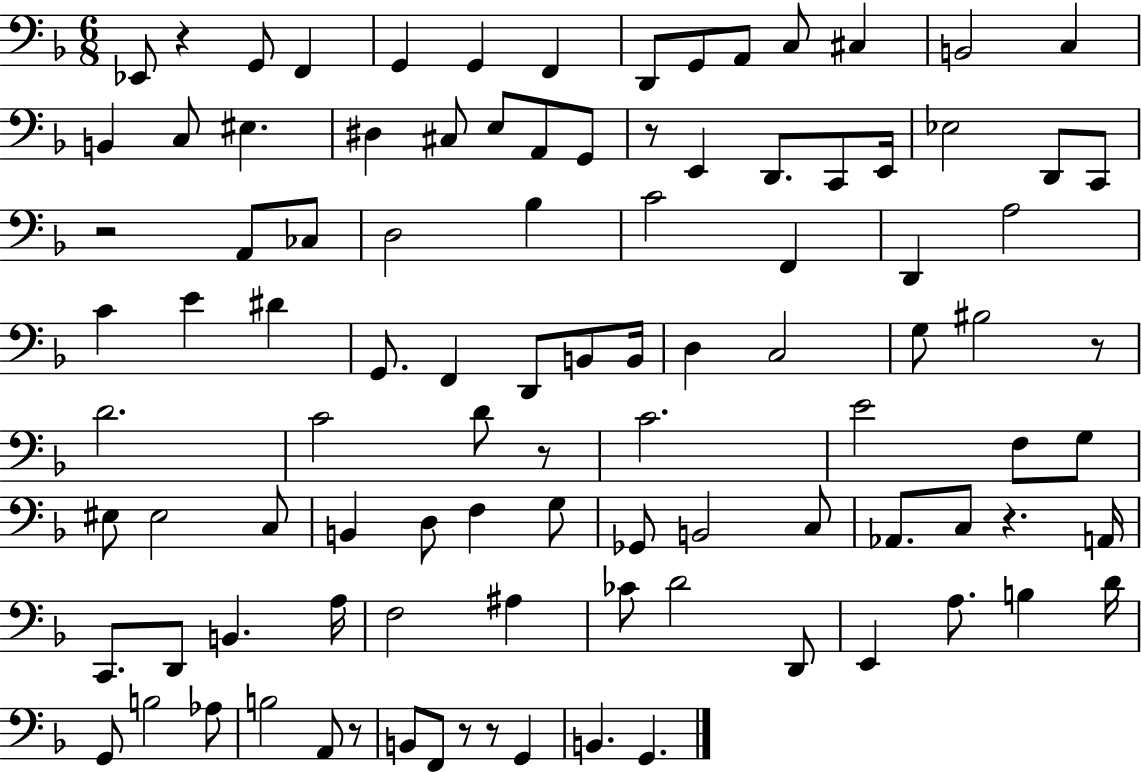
Eb2/e R/q G2/e F2/q G2/q G2/q F2/q D2/e G2/e A2/e C3/e C#3/q B2/h C3/q B2/q C3/e E#3/q. D#3/q C#3/e E3/e A2/e G2/e R/e E2/q D2/e. C2/e E2/s Eb3/h D2/e C2/e R/h A2/e Cb3/e D3/h Bb3/q C4/h F2/q D2/q A3/h C4/q E4/q D#4/q G2/e. F2/q D2/e B2/e B2/s D3/q C3/h G3/e B#3/h R/e D4/h. C4/h D4/e R/e C4/h. E4/h F3/e G3/e E#3/e E#3/h C3/e B2/q D3/e F3/q G3/e Gb2/e B2/h C3/e Ab2/e. C3/e R/q. A2/s C2/e. D2/e B2/q. A3/s F3/h A#3/q Cb4/e D4/h D2/e E2/q A3/e. B3/q D4/s G2/e B3/h Ab3/e B3/h A2/e R/e B2/e F2/e R/e R/e G2/q B2/q. G2/q.